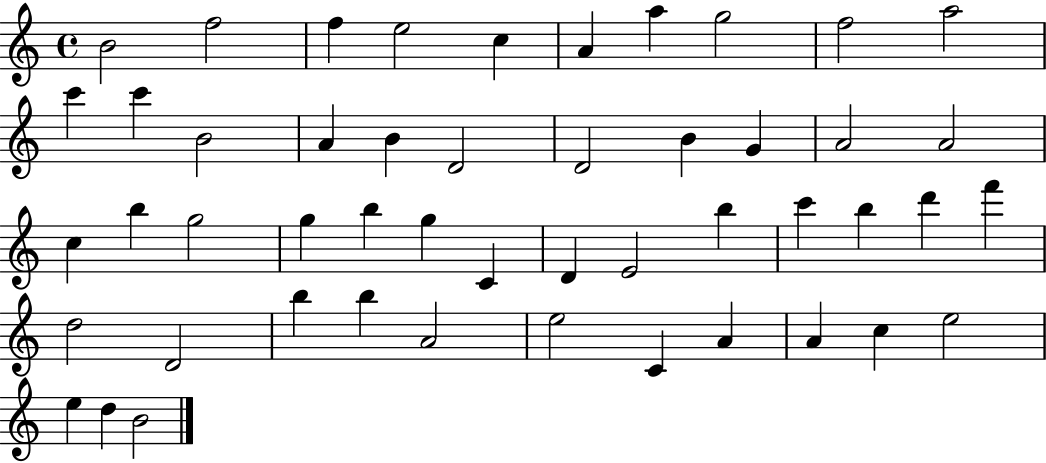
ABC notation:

X:1
T:
M:C
L:1/8
K:C
B4 f4 | f2 e4 c2 | A2 a2 g4 | f4 a4 |
c'2 c'2 B4 | A2 B2 D4 | D4 B2 G2 | A4 A4 |
c2 b2 g4 | g2 b2 g2 C2 | D2 E4 b2 | c'2 b2 d'2 f'2 |
d4 D4 | b2 b2 A4 | e4 C2 A2 | A2 c2 e4 |
e2 d2 B4 |]